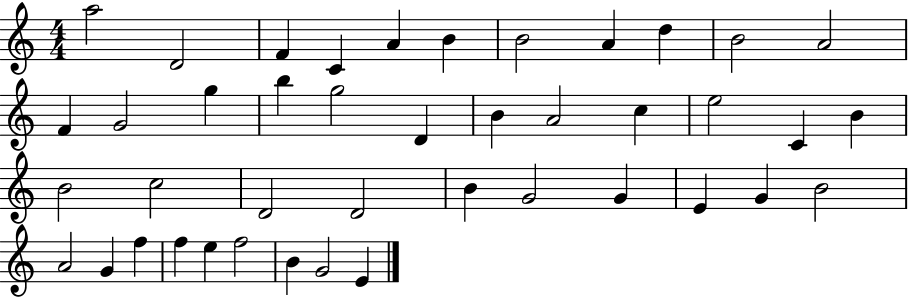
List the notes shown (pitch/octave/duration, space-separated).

A5/h D4/h F4/q C4/q A4/q B4/q B4/h A4/q D5/q B4/h A4/h F4/q G4/h G5/q B5/q G5/h D4/q B4/q A4/h C5/q E5/h C4/q B4/q B4/h C5/h D4/h D4/h B4/q G4/h G4/q E4/q G4/q B4/h A4/h G4/q F5/q F5/q E5/q F5/h B4/q G4/h E4/q